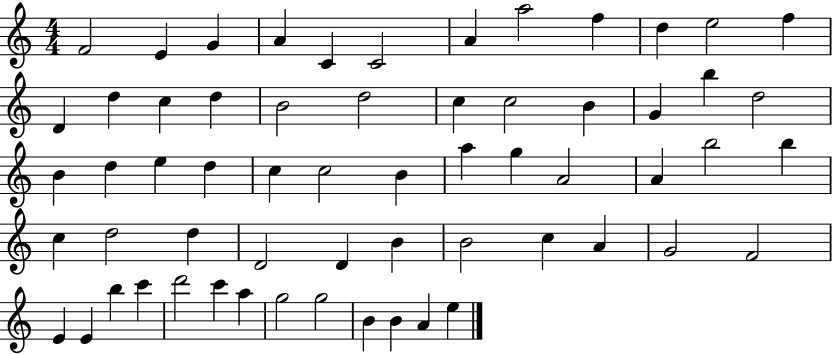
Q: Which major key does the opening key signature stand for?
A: C major